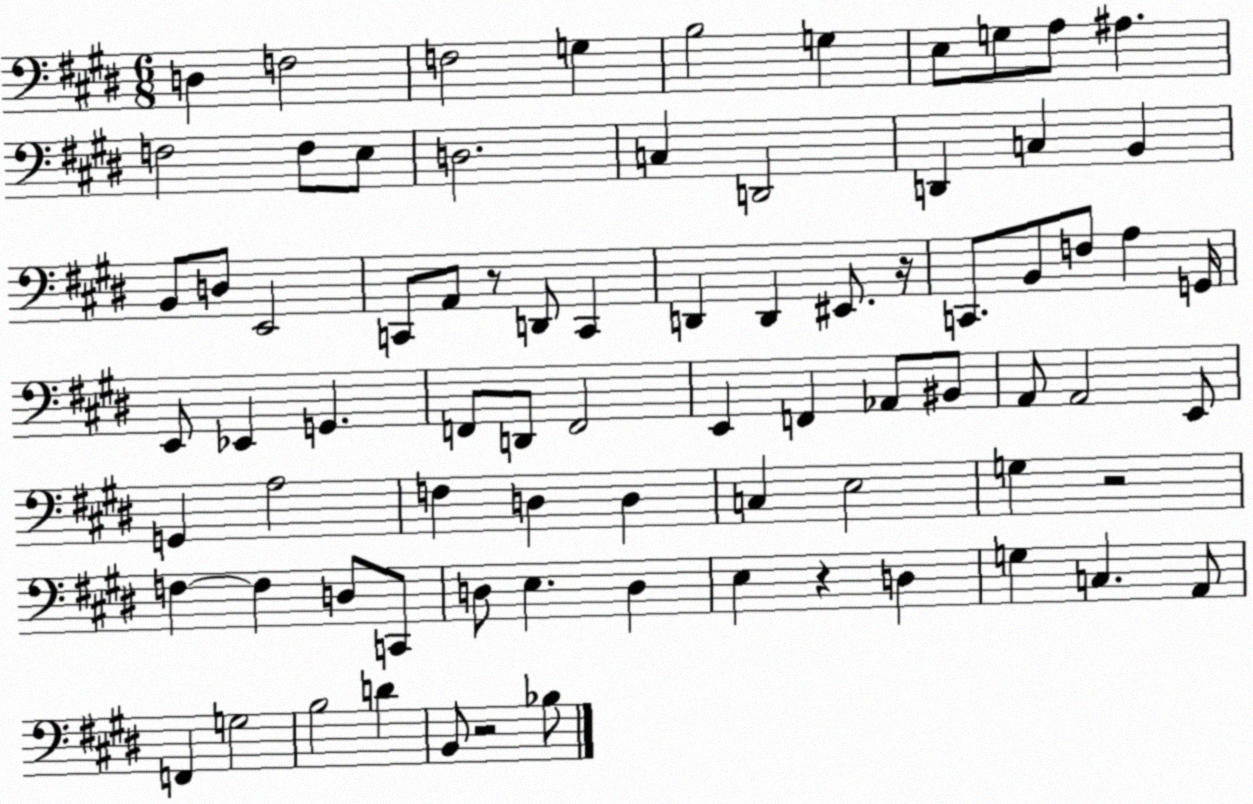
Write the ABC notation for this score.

X:1
T:
M:6/8
L:1/8
K:E clef=bass
=D,2 =F,4 | =F,4 =G,2 | B,4 =G,2 | E, =G, A, ^A,3 |
=F,4 =F, E, | =D,6 | =C,2 =D,,4 | =D,,2 =C,2 B,,2 |
B,, =D, E,,4 | =C,, A,, z =D,, =C,,2 | =D,,2 =D,,2 ^E,,3/2 z/2 | =C,,3/2 B,, =F, A,2 =G,,/2 |
E,, _E,,2 =G,,3 | =F,, =D,, =F,,4 | E,,2 =F,,2 _A,, ^B,, | A,, A,,4 E,, |
=G,,2 A,4 | =F,2 =D,2 =D,2 | =C,2 E,4 | =G,2 z4 |
=F,2- =F,2 =D, =C,, | =D, E,3 =D,2 | E,2 z2 =D,2 | =G,2 =C,3 A,, |
=F,,2 =G,4 | B,4 =D2 | B,, z4 _B, |]